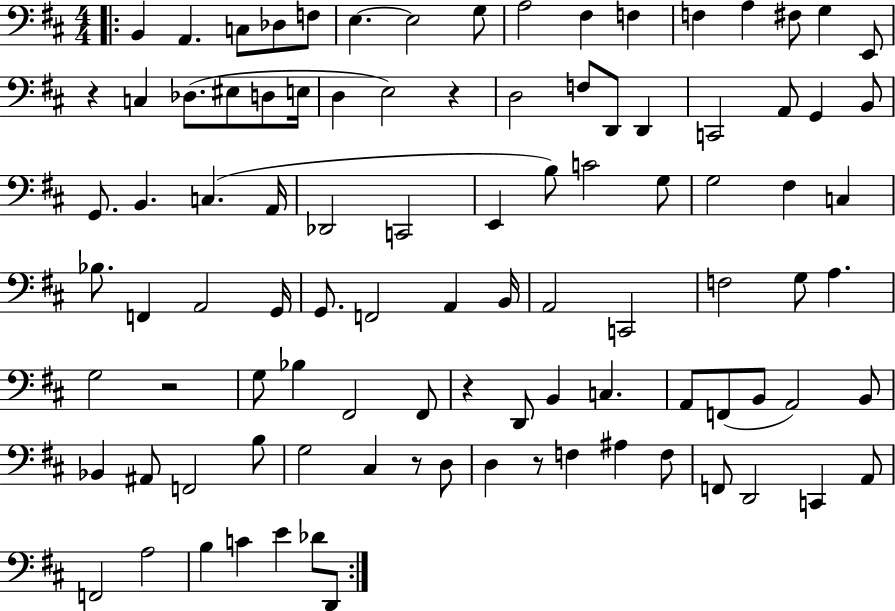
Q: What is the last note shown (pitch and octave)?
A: D2